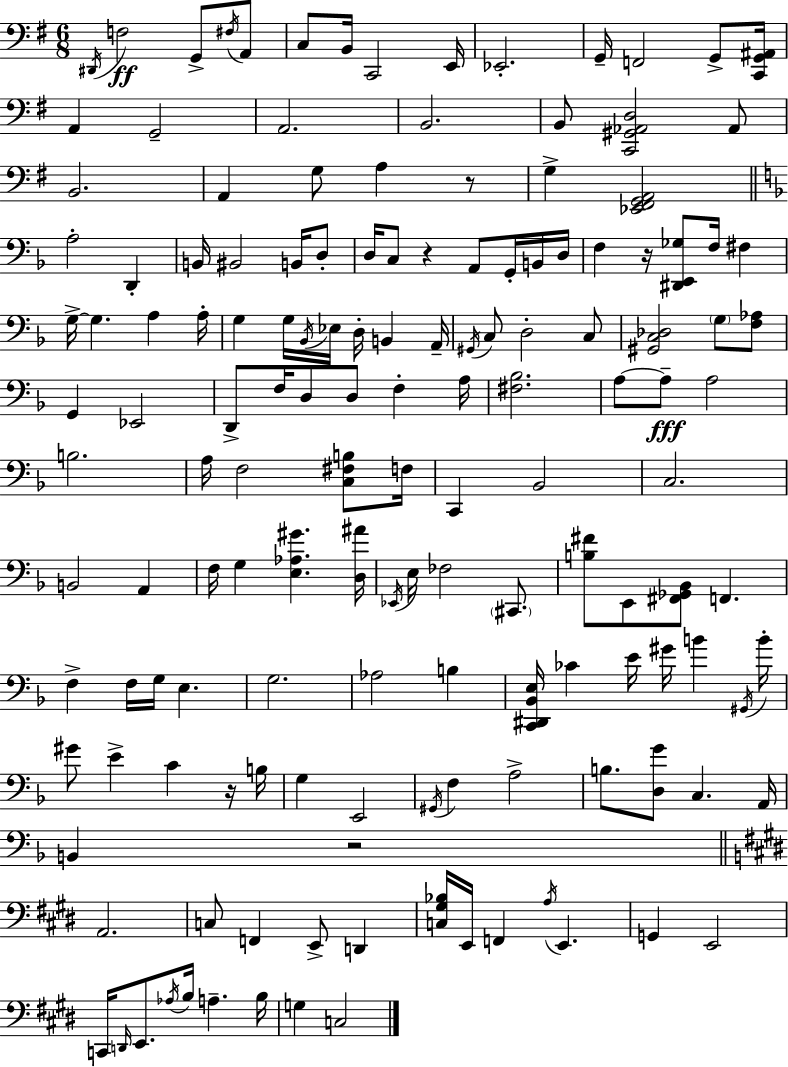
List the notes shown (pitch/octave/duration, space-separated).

{D#2/s} F3/h G2/e {F#3/s} A2/e C3/e B2/s C2/h E2/s Eb2/h. G2/s F2/h G2/e [C2,G2,A#2]/s A2/q G2/h A2/h. B2/h. B2/e [C2,G#2,Ab2,D3]/h Ab2/e B2/h. A2/q G3/e A3/q R/e G3/q [Eb2,F#2,G2,A2]/h A3/h D2/q B2/s B#2/h B2/s D3/e D3/s C3/e R/q A2/e G2/s B2/s D3/s F3/q R/s [D#2,E2,Gb3]/e F3/s F#3/q G3/s G3/q. A3/q A3/s G3/q G3/s {Bb2/s} Eb3/s D3/s B2/q A2/s {G#2/s} C3/e D3/h C3/e [G#2,C3,Db3]/h G3/e [F3,Ab3]/e G2/q Eb2/h D2/e F3/s D3/e D3/e F3/q A3/s [F#3,Bb3]/h. A3/e A3/e A3/h B3/h. A3/s F3/h [C3,F#3,B3]/e F3/s C2/q Bb2/h C3/h. B2/h A2/q F3/s G3/q [E3,Ab3,G#4]/q. [D3,A#4]/s {Eb2/s} E3/s Fb3/h C#2/e. [B3,F#4]/e E2/e [F#2,Gb2,Bb2]/e F2/q. F3/q F3/s G3/s E3/q. G3/h. Ab3/h B3/q [C2,D#2,Bb2,E3]/s Cb4/q E4/s G#4/s B4/q {G#2/s} B4/s G#4/e E4/q C4/q R/s B3/s G3/q E2/h {G#2/s} F3/q A3/h B3/e. [D3,G4]/e C3/q. A2/s B2/q R/h A2/h. C3/e F2/q E2/e D2/q [C3,G#3,Bb3]/s E2/s F2/q {A3/s} E2/q. G2/q E2/h C2/s {D2/s} E2/e. {Ab3/s} B3/s A3/q. B3/s G3/q C3/h